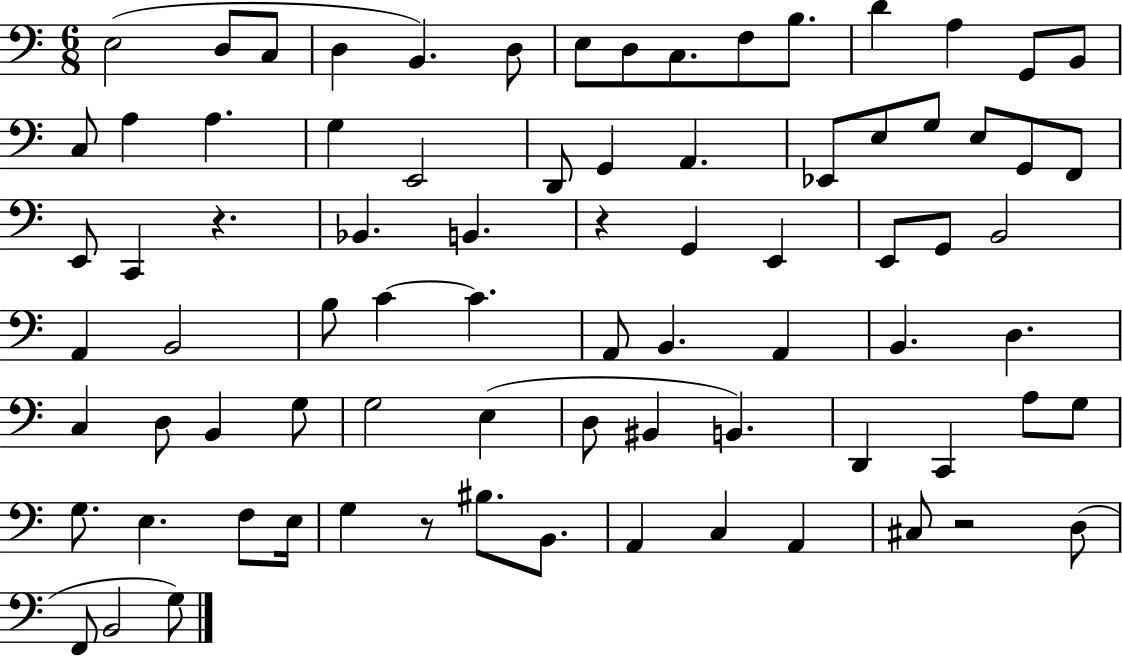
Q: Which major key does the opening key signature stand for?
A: C major